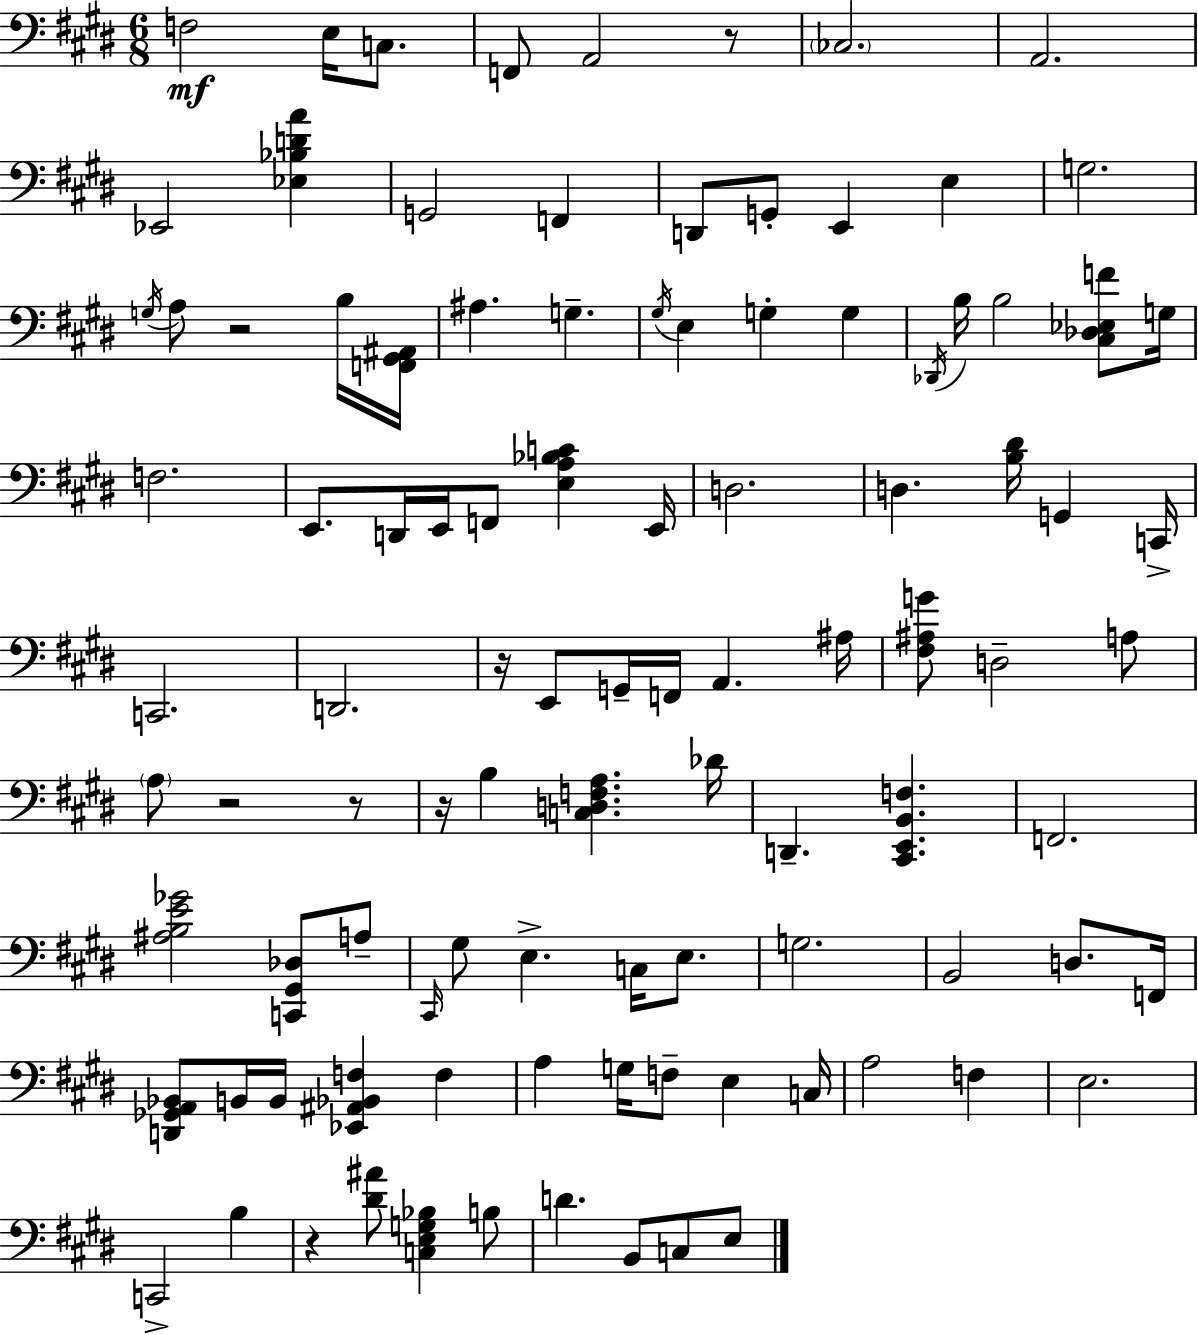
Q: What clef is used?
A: bass